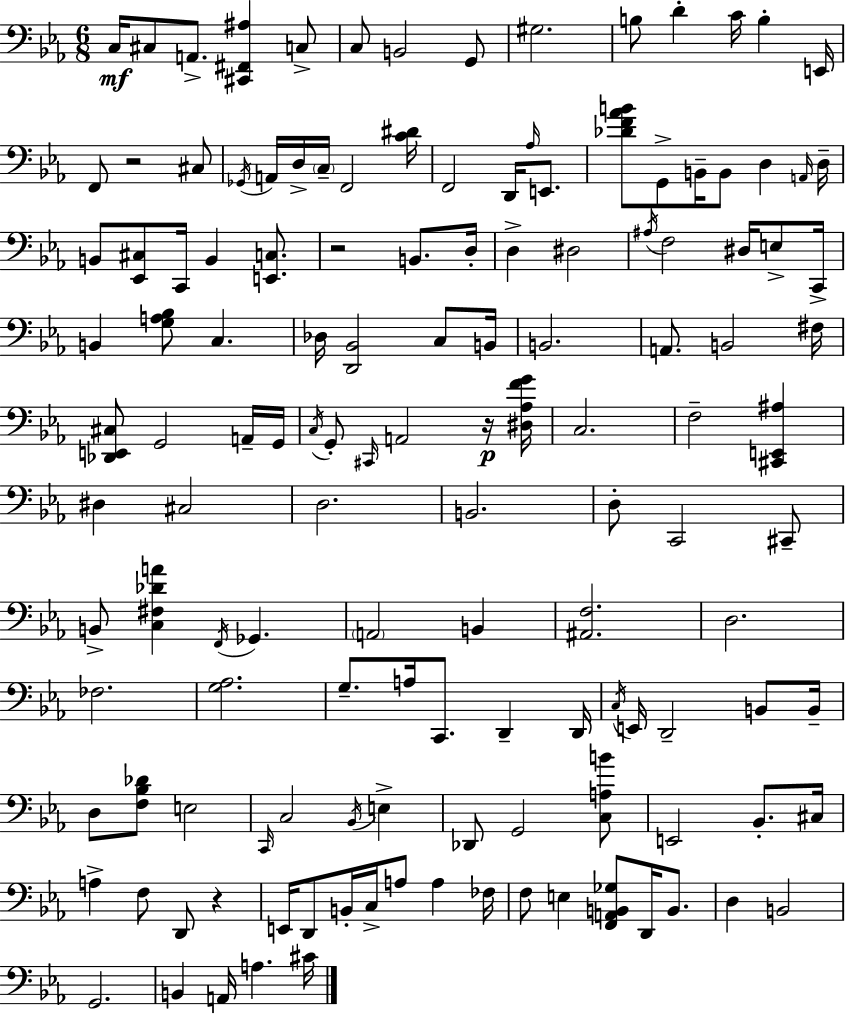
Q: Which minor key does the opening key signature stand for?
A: C minor